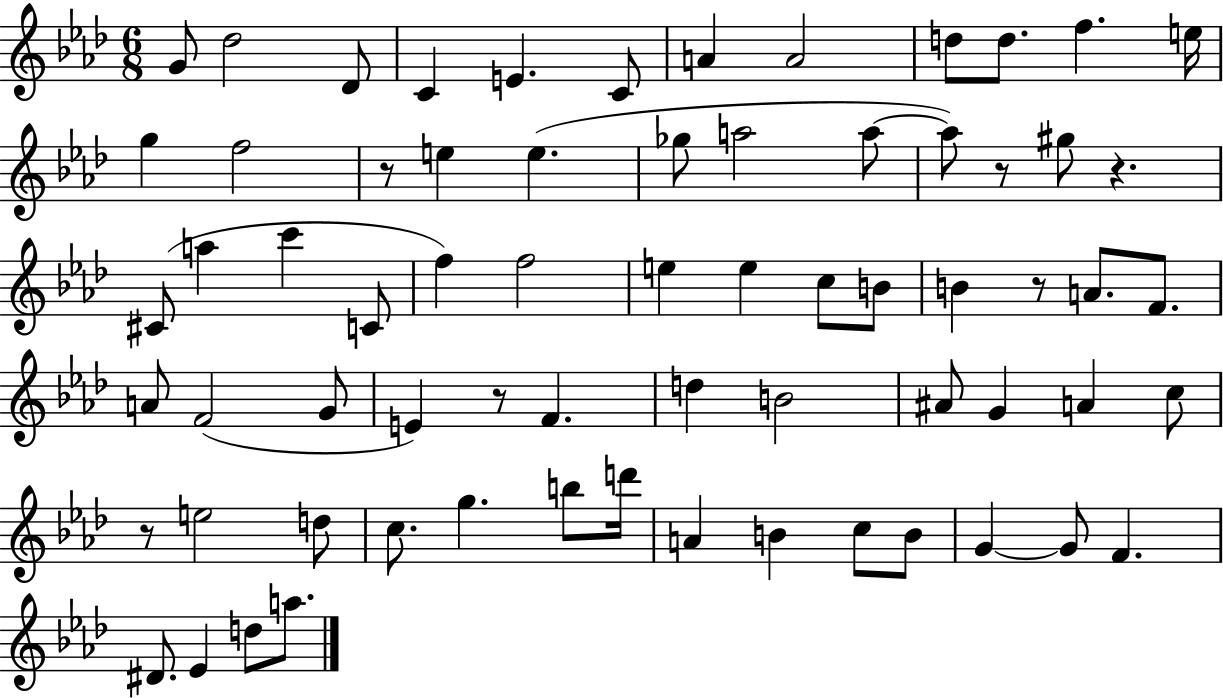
{
  \clef treble
  \numericTimeSignature
  \time 6/8
  \key aes \major
  g'8 des''2 des'8 | c'4 e'4. c'8 | a'4 a'2 | d''8 d''8. f''4. e''16 | \break g''4 f''2 | r8 e''4 e''4.( | ges''8 a''2 a''8~ | a''8) r8 gis''8 r4. | \break cis'8( a''4 c'''4 c'8 | f''4) f''2 | e''4 e''4 c''8 b'8 | b'4 r8 a'8. f'8. | \break a'8 f'2( g'8 | e'4) r8 f'4. | d''4 b'2 | ais'8 g'4 a'4 c''8 | \break r8 e''2 d''8 | c''8. g''4. b''8 d'''16 | a'4 b'4 c''8 b'8 | g'4~ g'8 f'4. | \break dis'8. ees'4 d''8 a''8. | \bar "|."
}